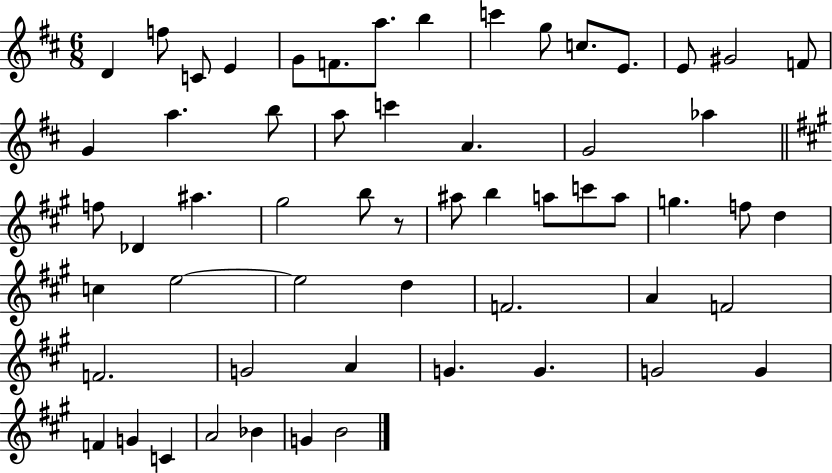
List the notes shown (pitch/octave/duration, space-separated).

D4/q F5/e C4/e E4/q G4/e F4/e. A5/e. B5/q C6/q G5/e C5/e. E4/e. E4/e G#4/h F4/e G4/q A5/q. B5/e A5/e C6/q A4/q. G4/h Ab5/q F5/e Db4/q A#5/q. G#5/h B5/e R/e A#5/e B5/q A5/e C6/e A5/e G5/q. F5/e D5/q C5/q E5/h E5/h D5/q F4/h. A4/q F4/h F4/h. G4/h A4/q G4/q. G4/q. G4/h G4/q F4/q G4/q C4/q A4/h Bb4/q G4/q B4/h